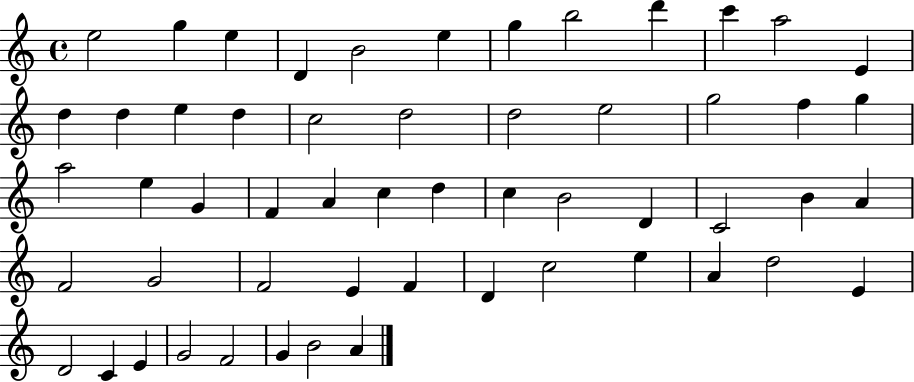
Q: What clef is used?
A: treble